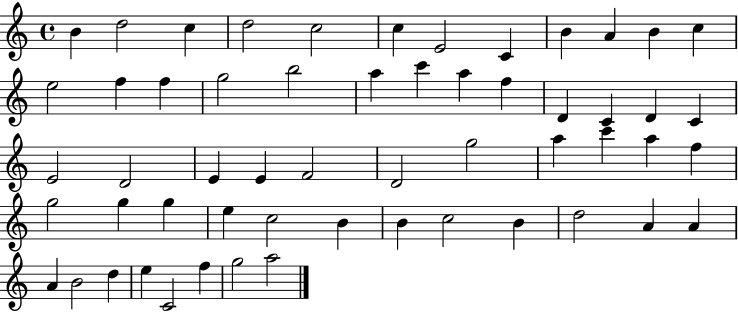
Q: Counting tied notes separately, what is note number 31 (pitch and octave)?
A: D4